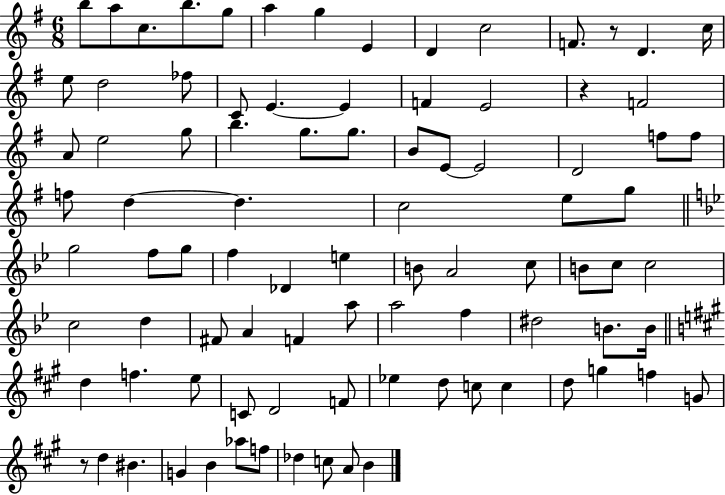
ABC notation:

X:1
T:
M:6/8
L:1/8
K:G
b a c3/2 b3/2 g | a2 g2 E2 | D2 c4 | =F3/2 z D3 c/2 |
e d4 _f | C E3- E2 | =F2 E4 | z2 =F4 |
A e4 g | b3 g3/2 g3/2 | B E- E4 | D4 =f =f |
=f d2- d3 | c4 e g ||
K:Bb
g4 f g | f2 _D2 =e2 | =B A4 c | =B c c4 |
c4 d2 | ^F A2 =F2 a | a4 f2 | ^d4 =B3/2 =B/2 ||
K:A
d2 =f3 e | =C D4 =F | _e2 d =c =c2 | d =g2 =f2 =G |
z d2 ^B3 | =G2 B2 _a =f | _d2 =c A B2 |]